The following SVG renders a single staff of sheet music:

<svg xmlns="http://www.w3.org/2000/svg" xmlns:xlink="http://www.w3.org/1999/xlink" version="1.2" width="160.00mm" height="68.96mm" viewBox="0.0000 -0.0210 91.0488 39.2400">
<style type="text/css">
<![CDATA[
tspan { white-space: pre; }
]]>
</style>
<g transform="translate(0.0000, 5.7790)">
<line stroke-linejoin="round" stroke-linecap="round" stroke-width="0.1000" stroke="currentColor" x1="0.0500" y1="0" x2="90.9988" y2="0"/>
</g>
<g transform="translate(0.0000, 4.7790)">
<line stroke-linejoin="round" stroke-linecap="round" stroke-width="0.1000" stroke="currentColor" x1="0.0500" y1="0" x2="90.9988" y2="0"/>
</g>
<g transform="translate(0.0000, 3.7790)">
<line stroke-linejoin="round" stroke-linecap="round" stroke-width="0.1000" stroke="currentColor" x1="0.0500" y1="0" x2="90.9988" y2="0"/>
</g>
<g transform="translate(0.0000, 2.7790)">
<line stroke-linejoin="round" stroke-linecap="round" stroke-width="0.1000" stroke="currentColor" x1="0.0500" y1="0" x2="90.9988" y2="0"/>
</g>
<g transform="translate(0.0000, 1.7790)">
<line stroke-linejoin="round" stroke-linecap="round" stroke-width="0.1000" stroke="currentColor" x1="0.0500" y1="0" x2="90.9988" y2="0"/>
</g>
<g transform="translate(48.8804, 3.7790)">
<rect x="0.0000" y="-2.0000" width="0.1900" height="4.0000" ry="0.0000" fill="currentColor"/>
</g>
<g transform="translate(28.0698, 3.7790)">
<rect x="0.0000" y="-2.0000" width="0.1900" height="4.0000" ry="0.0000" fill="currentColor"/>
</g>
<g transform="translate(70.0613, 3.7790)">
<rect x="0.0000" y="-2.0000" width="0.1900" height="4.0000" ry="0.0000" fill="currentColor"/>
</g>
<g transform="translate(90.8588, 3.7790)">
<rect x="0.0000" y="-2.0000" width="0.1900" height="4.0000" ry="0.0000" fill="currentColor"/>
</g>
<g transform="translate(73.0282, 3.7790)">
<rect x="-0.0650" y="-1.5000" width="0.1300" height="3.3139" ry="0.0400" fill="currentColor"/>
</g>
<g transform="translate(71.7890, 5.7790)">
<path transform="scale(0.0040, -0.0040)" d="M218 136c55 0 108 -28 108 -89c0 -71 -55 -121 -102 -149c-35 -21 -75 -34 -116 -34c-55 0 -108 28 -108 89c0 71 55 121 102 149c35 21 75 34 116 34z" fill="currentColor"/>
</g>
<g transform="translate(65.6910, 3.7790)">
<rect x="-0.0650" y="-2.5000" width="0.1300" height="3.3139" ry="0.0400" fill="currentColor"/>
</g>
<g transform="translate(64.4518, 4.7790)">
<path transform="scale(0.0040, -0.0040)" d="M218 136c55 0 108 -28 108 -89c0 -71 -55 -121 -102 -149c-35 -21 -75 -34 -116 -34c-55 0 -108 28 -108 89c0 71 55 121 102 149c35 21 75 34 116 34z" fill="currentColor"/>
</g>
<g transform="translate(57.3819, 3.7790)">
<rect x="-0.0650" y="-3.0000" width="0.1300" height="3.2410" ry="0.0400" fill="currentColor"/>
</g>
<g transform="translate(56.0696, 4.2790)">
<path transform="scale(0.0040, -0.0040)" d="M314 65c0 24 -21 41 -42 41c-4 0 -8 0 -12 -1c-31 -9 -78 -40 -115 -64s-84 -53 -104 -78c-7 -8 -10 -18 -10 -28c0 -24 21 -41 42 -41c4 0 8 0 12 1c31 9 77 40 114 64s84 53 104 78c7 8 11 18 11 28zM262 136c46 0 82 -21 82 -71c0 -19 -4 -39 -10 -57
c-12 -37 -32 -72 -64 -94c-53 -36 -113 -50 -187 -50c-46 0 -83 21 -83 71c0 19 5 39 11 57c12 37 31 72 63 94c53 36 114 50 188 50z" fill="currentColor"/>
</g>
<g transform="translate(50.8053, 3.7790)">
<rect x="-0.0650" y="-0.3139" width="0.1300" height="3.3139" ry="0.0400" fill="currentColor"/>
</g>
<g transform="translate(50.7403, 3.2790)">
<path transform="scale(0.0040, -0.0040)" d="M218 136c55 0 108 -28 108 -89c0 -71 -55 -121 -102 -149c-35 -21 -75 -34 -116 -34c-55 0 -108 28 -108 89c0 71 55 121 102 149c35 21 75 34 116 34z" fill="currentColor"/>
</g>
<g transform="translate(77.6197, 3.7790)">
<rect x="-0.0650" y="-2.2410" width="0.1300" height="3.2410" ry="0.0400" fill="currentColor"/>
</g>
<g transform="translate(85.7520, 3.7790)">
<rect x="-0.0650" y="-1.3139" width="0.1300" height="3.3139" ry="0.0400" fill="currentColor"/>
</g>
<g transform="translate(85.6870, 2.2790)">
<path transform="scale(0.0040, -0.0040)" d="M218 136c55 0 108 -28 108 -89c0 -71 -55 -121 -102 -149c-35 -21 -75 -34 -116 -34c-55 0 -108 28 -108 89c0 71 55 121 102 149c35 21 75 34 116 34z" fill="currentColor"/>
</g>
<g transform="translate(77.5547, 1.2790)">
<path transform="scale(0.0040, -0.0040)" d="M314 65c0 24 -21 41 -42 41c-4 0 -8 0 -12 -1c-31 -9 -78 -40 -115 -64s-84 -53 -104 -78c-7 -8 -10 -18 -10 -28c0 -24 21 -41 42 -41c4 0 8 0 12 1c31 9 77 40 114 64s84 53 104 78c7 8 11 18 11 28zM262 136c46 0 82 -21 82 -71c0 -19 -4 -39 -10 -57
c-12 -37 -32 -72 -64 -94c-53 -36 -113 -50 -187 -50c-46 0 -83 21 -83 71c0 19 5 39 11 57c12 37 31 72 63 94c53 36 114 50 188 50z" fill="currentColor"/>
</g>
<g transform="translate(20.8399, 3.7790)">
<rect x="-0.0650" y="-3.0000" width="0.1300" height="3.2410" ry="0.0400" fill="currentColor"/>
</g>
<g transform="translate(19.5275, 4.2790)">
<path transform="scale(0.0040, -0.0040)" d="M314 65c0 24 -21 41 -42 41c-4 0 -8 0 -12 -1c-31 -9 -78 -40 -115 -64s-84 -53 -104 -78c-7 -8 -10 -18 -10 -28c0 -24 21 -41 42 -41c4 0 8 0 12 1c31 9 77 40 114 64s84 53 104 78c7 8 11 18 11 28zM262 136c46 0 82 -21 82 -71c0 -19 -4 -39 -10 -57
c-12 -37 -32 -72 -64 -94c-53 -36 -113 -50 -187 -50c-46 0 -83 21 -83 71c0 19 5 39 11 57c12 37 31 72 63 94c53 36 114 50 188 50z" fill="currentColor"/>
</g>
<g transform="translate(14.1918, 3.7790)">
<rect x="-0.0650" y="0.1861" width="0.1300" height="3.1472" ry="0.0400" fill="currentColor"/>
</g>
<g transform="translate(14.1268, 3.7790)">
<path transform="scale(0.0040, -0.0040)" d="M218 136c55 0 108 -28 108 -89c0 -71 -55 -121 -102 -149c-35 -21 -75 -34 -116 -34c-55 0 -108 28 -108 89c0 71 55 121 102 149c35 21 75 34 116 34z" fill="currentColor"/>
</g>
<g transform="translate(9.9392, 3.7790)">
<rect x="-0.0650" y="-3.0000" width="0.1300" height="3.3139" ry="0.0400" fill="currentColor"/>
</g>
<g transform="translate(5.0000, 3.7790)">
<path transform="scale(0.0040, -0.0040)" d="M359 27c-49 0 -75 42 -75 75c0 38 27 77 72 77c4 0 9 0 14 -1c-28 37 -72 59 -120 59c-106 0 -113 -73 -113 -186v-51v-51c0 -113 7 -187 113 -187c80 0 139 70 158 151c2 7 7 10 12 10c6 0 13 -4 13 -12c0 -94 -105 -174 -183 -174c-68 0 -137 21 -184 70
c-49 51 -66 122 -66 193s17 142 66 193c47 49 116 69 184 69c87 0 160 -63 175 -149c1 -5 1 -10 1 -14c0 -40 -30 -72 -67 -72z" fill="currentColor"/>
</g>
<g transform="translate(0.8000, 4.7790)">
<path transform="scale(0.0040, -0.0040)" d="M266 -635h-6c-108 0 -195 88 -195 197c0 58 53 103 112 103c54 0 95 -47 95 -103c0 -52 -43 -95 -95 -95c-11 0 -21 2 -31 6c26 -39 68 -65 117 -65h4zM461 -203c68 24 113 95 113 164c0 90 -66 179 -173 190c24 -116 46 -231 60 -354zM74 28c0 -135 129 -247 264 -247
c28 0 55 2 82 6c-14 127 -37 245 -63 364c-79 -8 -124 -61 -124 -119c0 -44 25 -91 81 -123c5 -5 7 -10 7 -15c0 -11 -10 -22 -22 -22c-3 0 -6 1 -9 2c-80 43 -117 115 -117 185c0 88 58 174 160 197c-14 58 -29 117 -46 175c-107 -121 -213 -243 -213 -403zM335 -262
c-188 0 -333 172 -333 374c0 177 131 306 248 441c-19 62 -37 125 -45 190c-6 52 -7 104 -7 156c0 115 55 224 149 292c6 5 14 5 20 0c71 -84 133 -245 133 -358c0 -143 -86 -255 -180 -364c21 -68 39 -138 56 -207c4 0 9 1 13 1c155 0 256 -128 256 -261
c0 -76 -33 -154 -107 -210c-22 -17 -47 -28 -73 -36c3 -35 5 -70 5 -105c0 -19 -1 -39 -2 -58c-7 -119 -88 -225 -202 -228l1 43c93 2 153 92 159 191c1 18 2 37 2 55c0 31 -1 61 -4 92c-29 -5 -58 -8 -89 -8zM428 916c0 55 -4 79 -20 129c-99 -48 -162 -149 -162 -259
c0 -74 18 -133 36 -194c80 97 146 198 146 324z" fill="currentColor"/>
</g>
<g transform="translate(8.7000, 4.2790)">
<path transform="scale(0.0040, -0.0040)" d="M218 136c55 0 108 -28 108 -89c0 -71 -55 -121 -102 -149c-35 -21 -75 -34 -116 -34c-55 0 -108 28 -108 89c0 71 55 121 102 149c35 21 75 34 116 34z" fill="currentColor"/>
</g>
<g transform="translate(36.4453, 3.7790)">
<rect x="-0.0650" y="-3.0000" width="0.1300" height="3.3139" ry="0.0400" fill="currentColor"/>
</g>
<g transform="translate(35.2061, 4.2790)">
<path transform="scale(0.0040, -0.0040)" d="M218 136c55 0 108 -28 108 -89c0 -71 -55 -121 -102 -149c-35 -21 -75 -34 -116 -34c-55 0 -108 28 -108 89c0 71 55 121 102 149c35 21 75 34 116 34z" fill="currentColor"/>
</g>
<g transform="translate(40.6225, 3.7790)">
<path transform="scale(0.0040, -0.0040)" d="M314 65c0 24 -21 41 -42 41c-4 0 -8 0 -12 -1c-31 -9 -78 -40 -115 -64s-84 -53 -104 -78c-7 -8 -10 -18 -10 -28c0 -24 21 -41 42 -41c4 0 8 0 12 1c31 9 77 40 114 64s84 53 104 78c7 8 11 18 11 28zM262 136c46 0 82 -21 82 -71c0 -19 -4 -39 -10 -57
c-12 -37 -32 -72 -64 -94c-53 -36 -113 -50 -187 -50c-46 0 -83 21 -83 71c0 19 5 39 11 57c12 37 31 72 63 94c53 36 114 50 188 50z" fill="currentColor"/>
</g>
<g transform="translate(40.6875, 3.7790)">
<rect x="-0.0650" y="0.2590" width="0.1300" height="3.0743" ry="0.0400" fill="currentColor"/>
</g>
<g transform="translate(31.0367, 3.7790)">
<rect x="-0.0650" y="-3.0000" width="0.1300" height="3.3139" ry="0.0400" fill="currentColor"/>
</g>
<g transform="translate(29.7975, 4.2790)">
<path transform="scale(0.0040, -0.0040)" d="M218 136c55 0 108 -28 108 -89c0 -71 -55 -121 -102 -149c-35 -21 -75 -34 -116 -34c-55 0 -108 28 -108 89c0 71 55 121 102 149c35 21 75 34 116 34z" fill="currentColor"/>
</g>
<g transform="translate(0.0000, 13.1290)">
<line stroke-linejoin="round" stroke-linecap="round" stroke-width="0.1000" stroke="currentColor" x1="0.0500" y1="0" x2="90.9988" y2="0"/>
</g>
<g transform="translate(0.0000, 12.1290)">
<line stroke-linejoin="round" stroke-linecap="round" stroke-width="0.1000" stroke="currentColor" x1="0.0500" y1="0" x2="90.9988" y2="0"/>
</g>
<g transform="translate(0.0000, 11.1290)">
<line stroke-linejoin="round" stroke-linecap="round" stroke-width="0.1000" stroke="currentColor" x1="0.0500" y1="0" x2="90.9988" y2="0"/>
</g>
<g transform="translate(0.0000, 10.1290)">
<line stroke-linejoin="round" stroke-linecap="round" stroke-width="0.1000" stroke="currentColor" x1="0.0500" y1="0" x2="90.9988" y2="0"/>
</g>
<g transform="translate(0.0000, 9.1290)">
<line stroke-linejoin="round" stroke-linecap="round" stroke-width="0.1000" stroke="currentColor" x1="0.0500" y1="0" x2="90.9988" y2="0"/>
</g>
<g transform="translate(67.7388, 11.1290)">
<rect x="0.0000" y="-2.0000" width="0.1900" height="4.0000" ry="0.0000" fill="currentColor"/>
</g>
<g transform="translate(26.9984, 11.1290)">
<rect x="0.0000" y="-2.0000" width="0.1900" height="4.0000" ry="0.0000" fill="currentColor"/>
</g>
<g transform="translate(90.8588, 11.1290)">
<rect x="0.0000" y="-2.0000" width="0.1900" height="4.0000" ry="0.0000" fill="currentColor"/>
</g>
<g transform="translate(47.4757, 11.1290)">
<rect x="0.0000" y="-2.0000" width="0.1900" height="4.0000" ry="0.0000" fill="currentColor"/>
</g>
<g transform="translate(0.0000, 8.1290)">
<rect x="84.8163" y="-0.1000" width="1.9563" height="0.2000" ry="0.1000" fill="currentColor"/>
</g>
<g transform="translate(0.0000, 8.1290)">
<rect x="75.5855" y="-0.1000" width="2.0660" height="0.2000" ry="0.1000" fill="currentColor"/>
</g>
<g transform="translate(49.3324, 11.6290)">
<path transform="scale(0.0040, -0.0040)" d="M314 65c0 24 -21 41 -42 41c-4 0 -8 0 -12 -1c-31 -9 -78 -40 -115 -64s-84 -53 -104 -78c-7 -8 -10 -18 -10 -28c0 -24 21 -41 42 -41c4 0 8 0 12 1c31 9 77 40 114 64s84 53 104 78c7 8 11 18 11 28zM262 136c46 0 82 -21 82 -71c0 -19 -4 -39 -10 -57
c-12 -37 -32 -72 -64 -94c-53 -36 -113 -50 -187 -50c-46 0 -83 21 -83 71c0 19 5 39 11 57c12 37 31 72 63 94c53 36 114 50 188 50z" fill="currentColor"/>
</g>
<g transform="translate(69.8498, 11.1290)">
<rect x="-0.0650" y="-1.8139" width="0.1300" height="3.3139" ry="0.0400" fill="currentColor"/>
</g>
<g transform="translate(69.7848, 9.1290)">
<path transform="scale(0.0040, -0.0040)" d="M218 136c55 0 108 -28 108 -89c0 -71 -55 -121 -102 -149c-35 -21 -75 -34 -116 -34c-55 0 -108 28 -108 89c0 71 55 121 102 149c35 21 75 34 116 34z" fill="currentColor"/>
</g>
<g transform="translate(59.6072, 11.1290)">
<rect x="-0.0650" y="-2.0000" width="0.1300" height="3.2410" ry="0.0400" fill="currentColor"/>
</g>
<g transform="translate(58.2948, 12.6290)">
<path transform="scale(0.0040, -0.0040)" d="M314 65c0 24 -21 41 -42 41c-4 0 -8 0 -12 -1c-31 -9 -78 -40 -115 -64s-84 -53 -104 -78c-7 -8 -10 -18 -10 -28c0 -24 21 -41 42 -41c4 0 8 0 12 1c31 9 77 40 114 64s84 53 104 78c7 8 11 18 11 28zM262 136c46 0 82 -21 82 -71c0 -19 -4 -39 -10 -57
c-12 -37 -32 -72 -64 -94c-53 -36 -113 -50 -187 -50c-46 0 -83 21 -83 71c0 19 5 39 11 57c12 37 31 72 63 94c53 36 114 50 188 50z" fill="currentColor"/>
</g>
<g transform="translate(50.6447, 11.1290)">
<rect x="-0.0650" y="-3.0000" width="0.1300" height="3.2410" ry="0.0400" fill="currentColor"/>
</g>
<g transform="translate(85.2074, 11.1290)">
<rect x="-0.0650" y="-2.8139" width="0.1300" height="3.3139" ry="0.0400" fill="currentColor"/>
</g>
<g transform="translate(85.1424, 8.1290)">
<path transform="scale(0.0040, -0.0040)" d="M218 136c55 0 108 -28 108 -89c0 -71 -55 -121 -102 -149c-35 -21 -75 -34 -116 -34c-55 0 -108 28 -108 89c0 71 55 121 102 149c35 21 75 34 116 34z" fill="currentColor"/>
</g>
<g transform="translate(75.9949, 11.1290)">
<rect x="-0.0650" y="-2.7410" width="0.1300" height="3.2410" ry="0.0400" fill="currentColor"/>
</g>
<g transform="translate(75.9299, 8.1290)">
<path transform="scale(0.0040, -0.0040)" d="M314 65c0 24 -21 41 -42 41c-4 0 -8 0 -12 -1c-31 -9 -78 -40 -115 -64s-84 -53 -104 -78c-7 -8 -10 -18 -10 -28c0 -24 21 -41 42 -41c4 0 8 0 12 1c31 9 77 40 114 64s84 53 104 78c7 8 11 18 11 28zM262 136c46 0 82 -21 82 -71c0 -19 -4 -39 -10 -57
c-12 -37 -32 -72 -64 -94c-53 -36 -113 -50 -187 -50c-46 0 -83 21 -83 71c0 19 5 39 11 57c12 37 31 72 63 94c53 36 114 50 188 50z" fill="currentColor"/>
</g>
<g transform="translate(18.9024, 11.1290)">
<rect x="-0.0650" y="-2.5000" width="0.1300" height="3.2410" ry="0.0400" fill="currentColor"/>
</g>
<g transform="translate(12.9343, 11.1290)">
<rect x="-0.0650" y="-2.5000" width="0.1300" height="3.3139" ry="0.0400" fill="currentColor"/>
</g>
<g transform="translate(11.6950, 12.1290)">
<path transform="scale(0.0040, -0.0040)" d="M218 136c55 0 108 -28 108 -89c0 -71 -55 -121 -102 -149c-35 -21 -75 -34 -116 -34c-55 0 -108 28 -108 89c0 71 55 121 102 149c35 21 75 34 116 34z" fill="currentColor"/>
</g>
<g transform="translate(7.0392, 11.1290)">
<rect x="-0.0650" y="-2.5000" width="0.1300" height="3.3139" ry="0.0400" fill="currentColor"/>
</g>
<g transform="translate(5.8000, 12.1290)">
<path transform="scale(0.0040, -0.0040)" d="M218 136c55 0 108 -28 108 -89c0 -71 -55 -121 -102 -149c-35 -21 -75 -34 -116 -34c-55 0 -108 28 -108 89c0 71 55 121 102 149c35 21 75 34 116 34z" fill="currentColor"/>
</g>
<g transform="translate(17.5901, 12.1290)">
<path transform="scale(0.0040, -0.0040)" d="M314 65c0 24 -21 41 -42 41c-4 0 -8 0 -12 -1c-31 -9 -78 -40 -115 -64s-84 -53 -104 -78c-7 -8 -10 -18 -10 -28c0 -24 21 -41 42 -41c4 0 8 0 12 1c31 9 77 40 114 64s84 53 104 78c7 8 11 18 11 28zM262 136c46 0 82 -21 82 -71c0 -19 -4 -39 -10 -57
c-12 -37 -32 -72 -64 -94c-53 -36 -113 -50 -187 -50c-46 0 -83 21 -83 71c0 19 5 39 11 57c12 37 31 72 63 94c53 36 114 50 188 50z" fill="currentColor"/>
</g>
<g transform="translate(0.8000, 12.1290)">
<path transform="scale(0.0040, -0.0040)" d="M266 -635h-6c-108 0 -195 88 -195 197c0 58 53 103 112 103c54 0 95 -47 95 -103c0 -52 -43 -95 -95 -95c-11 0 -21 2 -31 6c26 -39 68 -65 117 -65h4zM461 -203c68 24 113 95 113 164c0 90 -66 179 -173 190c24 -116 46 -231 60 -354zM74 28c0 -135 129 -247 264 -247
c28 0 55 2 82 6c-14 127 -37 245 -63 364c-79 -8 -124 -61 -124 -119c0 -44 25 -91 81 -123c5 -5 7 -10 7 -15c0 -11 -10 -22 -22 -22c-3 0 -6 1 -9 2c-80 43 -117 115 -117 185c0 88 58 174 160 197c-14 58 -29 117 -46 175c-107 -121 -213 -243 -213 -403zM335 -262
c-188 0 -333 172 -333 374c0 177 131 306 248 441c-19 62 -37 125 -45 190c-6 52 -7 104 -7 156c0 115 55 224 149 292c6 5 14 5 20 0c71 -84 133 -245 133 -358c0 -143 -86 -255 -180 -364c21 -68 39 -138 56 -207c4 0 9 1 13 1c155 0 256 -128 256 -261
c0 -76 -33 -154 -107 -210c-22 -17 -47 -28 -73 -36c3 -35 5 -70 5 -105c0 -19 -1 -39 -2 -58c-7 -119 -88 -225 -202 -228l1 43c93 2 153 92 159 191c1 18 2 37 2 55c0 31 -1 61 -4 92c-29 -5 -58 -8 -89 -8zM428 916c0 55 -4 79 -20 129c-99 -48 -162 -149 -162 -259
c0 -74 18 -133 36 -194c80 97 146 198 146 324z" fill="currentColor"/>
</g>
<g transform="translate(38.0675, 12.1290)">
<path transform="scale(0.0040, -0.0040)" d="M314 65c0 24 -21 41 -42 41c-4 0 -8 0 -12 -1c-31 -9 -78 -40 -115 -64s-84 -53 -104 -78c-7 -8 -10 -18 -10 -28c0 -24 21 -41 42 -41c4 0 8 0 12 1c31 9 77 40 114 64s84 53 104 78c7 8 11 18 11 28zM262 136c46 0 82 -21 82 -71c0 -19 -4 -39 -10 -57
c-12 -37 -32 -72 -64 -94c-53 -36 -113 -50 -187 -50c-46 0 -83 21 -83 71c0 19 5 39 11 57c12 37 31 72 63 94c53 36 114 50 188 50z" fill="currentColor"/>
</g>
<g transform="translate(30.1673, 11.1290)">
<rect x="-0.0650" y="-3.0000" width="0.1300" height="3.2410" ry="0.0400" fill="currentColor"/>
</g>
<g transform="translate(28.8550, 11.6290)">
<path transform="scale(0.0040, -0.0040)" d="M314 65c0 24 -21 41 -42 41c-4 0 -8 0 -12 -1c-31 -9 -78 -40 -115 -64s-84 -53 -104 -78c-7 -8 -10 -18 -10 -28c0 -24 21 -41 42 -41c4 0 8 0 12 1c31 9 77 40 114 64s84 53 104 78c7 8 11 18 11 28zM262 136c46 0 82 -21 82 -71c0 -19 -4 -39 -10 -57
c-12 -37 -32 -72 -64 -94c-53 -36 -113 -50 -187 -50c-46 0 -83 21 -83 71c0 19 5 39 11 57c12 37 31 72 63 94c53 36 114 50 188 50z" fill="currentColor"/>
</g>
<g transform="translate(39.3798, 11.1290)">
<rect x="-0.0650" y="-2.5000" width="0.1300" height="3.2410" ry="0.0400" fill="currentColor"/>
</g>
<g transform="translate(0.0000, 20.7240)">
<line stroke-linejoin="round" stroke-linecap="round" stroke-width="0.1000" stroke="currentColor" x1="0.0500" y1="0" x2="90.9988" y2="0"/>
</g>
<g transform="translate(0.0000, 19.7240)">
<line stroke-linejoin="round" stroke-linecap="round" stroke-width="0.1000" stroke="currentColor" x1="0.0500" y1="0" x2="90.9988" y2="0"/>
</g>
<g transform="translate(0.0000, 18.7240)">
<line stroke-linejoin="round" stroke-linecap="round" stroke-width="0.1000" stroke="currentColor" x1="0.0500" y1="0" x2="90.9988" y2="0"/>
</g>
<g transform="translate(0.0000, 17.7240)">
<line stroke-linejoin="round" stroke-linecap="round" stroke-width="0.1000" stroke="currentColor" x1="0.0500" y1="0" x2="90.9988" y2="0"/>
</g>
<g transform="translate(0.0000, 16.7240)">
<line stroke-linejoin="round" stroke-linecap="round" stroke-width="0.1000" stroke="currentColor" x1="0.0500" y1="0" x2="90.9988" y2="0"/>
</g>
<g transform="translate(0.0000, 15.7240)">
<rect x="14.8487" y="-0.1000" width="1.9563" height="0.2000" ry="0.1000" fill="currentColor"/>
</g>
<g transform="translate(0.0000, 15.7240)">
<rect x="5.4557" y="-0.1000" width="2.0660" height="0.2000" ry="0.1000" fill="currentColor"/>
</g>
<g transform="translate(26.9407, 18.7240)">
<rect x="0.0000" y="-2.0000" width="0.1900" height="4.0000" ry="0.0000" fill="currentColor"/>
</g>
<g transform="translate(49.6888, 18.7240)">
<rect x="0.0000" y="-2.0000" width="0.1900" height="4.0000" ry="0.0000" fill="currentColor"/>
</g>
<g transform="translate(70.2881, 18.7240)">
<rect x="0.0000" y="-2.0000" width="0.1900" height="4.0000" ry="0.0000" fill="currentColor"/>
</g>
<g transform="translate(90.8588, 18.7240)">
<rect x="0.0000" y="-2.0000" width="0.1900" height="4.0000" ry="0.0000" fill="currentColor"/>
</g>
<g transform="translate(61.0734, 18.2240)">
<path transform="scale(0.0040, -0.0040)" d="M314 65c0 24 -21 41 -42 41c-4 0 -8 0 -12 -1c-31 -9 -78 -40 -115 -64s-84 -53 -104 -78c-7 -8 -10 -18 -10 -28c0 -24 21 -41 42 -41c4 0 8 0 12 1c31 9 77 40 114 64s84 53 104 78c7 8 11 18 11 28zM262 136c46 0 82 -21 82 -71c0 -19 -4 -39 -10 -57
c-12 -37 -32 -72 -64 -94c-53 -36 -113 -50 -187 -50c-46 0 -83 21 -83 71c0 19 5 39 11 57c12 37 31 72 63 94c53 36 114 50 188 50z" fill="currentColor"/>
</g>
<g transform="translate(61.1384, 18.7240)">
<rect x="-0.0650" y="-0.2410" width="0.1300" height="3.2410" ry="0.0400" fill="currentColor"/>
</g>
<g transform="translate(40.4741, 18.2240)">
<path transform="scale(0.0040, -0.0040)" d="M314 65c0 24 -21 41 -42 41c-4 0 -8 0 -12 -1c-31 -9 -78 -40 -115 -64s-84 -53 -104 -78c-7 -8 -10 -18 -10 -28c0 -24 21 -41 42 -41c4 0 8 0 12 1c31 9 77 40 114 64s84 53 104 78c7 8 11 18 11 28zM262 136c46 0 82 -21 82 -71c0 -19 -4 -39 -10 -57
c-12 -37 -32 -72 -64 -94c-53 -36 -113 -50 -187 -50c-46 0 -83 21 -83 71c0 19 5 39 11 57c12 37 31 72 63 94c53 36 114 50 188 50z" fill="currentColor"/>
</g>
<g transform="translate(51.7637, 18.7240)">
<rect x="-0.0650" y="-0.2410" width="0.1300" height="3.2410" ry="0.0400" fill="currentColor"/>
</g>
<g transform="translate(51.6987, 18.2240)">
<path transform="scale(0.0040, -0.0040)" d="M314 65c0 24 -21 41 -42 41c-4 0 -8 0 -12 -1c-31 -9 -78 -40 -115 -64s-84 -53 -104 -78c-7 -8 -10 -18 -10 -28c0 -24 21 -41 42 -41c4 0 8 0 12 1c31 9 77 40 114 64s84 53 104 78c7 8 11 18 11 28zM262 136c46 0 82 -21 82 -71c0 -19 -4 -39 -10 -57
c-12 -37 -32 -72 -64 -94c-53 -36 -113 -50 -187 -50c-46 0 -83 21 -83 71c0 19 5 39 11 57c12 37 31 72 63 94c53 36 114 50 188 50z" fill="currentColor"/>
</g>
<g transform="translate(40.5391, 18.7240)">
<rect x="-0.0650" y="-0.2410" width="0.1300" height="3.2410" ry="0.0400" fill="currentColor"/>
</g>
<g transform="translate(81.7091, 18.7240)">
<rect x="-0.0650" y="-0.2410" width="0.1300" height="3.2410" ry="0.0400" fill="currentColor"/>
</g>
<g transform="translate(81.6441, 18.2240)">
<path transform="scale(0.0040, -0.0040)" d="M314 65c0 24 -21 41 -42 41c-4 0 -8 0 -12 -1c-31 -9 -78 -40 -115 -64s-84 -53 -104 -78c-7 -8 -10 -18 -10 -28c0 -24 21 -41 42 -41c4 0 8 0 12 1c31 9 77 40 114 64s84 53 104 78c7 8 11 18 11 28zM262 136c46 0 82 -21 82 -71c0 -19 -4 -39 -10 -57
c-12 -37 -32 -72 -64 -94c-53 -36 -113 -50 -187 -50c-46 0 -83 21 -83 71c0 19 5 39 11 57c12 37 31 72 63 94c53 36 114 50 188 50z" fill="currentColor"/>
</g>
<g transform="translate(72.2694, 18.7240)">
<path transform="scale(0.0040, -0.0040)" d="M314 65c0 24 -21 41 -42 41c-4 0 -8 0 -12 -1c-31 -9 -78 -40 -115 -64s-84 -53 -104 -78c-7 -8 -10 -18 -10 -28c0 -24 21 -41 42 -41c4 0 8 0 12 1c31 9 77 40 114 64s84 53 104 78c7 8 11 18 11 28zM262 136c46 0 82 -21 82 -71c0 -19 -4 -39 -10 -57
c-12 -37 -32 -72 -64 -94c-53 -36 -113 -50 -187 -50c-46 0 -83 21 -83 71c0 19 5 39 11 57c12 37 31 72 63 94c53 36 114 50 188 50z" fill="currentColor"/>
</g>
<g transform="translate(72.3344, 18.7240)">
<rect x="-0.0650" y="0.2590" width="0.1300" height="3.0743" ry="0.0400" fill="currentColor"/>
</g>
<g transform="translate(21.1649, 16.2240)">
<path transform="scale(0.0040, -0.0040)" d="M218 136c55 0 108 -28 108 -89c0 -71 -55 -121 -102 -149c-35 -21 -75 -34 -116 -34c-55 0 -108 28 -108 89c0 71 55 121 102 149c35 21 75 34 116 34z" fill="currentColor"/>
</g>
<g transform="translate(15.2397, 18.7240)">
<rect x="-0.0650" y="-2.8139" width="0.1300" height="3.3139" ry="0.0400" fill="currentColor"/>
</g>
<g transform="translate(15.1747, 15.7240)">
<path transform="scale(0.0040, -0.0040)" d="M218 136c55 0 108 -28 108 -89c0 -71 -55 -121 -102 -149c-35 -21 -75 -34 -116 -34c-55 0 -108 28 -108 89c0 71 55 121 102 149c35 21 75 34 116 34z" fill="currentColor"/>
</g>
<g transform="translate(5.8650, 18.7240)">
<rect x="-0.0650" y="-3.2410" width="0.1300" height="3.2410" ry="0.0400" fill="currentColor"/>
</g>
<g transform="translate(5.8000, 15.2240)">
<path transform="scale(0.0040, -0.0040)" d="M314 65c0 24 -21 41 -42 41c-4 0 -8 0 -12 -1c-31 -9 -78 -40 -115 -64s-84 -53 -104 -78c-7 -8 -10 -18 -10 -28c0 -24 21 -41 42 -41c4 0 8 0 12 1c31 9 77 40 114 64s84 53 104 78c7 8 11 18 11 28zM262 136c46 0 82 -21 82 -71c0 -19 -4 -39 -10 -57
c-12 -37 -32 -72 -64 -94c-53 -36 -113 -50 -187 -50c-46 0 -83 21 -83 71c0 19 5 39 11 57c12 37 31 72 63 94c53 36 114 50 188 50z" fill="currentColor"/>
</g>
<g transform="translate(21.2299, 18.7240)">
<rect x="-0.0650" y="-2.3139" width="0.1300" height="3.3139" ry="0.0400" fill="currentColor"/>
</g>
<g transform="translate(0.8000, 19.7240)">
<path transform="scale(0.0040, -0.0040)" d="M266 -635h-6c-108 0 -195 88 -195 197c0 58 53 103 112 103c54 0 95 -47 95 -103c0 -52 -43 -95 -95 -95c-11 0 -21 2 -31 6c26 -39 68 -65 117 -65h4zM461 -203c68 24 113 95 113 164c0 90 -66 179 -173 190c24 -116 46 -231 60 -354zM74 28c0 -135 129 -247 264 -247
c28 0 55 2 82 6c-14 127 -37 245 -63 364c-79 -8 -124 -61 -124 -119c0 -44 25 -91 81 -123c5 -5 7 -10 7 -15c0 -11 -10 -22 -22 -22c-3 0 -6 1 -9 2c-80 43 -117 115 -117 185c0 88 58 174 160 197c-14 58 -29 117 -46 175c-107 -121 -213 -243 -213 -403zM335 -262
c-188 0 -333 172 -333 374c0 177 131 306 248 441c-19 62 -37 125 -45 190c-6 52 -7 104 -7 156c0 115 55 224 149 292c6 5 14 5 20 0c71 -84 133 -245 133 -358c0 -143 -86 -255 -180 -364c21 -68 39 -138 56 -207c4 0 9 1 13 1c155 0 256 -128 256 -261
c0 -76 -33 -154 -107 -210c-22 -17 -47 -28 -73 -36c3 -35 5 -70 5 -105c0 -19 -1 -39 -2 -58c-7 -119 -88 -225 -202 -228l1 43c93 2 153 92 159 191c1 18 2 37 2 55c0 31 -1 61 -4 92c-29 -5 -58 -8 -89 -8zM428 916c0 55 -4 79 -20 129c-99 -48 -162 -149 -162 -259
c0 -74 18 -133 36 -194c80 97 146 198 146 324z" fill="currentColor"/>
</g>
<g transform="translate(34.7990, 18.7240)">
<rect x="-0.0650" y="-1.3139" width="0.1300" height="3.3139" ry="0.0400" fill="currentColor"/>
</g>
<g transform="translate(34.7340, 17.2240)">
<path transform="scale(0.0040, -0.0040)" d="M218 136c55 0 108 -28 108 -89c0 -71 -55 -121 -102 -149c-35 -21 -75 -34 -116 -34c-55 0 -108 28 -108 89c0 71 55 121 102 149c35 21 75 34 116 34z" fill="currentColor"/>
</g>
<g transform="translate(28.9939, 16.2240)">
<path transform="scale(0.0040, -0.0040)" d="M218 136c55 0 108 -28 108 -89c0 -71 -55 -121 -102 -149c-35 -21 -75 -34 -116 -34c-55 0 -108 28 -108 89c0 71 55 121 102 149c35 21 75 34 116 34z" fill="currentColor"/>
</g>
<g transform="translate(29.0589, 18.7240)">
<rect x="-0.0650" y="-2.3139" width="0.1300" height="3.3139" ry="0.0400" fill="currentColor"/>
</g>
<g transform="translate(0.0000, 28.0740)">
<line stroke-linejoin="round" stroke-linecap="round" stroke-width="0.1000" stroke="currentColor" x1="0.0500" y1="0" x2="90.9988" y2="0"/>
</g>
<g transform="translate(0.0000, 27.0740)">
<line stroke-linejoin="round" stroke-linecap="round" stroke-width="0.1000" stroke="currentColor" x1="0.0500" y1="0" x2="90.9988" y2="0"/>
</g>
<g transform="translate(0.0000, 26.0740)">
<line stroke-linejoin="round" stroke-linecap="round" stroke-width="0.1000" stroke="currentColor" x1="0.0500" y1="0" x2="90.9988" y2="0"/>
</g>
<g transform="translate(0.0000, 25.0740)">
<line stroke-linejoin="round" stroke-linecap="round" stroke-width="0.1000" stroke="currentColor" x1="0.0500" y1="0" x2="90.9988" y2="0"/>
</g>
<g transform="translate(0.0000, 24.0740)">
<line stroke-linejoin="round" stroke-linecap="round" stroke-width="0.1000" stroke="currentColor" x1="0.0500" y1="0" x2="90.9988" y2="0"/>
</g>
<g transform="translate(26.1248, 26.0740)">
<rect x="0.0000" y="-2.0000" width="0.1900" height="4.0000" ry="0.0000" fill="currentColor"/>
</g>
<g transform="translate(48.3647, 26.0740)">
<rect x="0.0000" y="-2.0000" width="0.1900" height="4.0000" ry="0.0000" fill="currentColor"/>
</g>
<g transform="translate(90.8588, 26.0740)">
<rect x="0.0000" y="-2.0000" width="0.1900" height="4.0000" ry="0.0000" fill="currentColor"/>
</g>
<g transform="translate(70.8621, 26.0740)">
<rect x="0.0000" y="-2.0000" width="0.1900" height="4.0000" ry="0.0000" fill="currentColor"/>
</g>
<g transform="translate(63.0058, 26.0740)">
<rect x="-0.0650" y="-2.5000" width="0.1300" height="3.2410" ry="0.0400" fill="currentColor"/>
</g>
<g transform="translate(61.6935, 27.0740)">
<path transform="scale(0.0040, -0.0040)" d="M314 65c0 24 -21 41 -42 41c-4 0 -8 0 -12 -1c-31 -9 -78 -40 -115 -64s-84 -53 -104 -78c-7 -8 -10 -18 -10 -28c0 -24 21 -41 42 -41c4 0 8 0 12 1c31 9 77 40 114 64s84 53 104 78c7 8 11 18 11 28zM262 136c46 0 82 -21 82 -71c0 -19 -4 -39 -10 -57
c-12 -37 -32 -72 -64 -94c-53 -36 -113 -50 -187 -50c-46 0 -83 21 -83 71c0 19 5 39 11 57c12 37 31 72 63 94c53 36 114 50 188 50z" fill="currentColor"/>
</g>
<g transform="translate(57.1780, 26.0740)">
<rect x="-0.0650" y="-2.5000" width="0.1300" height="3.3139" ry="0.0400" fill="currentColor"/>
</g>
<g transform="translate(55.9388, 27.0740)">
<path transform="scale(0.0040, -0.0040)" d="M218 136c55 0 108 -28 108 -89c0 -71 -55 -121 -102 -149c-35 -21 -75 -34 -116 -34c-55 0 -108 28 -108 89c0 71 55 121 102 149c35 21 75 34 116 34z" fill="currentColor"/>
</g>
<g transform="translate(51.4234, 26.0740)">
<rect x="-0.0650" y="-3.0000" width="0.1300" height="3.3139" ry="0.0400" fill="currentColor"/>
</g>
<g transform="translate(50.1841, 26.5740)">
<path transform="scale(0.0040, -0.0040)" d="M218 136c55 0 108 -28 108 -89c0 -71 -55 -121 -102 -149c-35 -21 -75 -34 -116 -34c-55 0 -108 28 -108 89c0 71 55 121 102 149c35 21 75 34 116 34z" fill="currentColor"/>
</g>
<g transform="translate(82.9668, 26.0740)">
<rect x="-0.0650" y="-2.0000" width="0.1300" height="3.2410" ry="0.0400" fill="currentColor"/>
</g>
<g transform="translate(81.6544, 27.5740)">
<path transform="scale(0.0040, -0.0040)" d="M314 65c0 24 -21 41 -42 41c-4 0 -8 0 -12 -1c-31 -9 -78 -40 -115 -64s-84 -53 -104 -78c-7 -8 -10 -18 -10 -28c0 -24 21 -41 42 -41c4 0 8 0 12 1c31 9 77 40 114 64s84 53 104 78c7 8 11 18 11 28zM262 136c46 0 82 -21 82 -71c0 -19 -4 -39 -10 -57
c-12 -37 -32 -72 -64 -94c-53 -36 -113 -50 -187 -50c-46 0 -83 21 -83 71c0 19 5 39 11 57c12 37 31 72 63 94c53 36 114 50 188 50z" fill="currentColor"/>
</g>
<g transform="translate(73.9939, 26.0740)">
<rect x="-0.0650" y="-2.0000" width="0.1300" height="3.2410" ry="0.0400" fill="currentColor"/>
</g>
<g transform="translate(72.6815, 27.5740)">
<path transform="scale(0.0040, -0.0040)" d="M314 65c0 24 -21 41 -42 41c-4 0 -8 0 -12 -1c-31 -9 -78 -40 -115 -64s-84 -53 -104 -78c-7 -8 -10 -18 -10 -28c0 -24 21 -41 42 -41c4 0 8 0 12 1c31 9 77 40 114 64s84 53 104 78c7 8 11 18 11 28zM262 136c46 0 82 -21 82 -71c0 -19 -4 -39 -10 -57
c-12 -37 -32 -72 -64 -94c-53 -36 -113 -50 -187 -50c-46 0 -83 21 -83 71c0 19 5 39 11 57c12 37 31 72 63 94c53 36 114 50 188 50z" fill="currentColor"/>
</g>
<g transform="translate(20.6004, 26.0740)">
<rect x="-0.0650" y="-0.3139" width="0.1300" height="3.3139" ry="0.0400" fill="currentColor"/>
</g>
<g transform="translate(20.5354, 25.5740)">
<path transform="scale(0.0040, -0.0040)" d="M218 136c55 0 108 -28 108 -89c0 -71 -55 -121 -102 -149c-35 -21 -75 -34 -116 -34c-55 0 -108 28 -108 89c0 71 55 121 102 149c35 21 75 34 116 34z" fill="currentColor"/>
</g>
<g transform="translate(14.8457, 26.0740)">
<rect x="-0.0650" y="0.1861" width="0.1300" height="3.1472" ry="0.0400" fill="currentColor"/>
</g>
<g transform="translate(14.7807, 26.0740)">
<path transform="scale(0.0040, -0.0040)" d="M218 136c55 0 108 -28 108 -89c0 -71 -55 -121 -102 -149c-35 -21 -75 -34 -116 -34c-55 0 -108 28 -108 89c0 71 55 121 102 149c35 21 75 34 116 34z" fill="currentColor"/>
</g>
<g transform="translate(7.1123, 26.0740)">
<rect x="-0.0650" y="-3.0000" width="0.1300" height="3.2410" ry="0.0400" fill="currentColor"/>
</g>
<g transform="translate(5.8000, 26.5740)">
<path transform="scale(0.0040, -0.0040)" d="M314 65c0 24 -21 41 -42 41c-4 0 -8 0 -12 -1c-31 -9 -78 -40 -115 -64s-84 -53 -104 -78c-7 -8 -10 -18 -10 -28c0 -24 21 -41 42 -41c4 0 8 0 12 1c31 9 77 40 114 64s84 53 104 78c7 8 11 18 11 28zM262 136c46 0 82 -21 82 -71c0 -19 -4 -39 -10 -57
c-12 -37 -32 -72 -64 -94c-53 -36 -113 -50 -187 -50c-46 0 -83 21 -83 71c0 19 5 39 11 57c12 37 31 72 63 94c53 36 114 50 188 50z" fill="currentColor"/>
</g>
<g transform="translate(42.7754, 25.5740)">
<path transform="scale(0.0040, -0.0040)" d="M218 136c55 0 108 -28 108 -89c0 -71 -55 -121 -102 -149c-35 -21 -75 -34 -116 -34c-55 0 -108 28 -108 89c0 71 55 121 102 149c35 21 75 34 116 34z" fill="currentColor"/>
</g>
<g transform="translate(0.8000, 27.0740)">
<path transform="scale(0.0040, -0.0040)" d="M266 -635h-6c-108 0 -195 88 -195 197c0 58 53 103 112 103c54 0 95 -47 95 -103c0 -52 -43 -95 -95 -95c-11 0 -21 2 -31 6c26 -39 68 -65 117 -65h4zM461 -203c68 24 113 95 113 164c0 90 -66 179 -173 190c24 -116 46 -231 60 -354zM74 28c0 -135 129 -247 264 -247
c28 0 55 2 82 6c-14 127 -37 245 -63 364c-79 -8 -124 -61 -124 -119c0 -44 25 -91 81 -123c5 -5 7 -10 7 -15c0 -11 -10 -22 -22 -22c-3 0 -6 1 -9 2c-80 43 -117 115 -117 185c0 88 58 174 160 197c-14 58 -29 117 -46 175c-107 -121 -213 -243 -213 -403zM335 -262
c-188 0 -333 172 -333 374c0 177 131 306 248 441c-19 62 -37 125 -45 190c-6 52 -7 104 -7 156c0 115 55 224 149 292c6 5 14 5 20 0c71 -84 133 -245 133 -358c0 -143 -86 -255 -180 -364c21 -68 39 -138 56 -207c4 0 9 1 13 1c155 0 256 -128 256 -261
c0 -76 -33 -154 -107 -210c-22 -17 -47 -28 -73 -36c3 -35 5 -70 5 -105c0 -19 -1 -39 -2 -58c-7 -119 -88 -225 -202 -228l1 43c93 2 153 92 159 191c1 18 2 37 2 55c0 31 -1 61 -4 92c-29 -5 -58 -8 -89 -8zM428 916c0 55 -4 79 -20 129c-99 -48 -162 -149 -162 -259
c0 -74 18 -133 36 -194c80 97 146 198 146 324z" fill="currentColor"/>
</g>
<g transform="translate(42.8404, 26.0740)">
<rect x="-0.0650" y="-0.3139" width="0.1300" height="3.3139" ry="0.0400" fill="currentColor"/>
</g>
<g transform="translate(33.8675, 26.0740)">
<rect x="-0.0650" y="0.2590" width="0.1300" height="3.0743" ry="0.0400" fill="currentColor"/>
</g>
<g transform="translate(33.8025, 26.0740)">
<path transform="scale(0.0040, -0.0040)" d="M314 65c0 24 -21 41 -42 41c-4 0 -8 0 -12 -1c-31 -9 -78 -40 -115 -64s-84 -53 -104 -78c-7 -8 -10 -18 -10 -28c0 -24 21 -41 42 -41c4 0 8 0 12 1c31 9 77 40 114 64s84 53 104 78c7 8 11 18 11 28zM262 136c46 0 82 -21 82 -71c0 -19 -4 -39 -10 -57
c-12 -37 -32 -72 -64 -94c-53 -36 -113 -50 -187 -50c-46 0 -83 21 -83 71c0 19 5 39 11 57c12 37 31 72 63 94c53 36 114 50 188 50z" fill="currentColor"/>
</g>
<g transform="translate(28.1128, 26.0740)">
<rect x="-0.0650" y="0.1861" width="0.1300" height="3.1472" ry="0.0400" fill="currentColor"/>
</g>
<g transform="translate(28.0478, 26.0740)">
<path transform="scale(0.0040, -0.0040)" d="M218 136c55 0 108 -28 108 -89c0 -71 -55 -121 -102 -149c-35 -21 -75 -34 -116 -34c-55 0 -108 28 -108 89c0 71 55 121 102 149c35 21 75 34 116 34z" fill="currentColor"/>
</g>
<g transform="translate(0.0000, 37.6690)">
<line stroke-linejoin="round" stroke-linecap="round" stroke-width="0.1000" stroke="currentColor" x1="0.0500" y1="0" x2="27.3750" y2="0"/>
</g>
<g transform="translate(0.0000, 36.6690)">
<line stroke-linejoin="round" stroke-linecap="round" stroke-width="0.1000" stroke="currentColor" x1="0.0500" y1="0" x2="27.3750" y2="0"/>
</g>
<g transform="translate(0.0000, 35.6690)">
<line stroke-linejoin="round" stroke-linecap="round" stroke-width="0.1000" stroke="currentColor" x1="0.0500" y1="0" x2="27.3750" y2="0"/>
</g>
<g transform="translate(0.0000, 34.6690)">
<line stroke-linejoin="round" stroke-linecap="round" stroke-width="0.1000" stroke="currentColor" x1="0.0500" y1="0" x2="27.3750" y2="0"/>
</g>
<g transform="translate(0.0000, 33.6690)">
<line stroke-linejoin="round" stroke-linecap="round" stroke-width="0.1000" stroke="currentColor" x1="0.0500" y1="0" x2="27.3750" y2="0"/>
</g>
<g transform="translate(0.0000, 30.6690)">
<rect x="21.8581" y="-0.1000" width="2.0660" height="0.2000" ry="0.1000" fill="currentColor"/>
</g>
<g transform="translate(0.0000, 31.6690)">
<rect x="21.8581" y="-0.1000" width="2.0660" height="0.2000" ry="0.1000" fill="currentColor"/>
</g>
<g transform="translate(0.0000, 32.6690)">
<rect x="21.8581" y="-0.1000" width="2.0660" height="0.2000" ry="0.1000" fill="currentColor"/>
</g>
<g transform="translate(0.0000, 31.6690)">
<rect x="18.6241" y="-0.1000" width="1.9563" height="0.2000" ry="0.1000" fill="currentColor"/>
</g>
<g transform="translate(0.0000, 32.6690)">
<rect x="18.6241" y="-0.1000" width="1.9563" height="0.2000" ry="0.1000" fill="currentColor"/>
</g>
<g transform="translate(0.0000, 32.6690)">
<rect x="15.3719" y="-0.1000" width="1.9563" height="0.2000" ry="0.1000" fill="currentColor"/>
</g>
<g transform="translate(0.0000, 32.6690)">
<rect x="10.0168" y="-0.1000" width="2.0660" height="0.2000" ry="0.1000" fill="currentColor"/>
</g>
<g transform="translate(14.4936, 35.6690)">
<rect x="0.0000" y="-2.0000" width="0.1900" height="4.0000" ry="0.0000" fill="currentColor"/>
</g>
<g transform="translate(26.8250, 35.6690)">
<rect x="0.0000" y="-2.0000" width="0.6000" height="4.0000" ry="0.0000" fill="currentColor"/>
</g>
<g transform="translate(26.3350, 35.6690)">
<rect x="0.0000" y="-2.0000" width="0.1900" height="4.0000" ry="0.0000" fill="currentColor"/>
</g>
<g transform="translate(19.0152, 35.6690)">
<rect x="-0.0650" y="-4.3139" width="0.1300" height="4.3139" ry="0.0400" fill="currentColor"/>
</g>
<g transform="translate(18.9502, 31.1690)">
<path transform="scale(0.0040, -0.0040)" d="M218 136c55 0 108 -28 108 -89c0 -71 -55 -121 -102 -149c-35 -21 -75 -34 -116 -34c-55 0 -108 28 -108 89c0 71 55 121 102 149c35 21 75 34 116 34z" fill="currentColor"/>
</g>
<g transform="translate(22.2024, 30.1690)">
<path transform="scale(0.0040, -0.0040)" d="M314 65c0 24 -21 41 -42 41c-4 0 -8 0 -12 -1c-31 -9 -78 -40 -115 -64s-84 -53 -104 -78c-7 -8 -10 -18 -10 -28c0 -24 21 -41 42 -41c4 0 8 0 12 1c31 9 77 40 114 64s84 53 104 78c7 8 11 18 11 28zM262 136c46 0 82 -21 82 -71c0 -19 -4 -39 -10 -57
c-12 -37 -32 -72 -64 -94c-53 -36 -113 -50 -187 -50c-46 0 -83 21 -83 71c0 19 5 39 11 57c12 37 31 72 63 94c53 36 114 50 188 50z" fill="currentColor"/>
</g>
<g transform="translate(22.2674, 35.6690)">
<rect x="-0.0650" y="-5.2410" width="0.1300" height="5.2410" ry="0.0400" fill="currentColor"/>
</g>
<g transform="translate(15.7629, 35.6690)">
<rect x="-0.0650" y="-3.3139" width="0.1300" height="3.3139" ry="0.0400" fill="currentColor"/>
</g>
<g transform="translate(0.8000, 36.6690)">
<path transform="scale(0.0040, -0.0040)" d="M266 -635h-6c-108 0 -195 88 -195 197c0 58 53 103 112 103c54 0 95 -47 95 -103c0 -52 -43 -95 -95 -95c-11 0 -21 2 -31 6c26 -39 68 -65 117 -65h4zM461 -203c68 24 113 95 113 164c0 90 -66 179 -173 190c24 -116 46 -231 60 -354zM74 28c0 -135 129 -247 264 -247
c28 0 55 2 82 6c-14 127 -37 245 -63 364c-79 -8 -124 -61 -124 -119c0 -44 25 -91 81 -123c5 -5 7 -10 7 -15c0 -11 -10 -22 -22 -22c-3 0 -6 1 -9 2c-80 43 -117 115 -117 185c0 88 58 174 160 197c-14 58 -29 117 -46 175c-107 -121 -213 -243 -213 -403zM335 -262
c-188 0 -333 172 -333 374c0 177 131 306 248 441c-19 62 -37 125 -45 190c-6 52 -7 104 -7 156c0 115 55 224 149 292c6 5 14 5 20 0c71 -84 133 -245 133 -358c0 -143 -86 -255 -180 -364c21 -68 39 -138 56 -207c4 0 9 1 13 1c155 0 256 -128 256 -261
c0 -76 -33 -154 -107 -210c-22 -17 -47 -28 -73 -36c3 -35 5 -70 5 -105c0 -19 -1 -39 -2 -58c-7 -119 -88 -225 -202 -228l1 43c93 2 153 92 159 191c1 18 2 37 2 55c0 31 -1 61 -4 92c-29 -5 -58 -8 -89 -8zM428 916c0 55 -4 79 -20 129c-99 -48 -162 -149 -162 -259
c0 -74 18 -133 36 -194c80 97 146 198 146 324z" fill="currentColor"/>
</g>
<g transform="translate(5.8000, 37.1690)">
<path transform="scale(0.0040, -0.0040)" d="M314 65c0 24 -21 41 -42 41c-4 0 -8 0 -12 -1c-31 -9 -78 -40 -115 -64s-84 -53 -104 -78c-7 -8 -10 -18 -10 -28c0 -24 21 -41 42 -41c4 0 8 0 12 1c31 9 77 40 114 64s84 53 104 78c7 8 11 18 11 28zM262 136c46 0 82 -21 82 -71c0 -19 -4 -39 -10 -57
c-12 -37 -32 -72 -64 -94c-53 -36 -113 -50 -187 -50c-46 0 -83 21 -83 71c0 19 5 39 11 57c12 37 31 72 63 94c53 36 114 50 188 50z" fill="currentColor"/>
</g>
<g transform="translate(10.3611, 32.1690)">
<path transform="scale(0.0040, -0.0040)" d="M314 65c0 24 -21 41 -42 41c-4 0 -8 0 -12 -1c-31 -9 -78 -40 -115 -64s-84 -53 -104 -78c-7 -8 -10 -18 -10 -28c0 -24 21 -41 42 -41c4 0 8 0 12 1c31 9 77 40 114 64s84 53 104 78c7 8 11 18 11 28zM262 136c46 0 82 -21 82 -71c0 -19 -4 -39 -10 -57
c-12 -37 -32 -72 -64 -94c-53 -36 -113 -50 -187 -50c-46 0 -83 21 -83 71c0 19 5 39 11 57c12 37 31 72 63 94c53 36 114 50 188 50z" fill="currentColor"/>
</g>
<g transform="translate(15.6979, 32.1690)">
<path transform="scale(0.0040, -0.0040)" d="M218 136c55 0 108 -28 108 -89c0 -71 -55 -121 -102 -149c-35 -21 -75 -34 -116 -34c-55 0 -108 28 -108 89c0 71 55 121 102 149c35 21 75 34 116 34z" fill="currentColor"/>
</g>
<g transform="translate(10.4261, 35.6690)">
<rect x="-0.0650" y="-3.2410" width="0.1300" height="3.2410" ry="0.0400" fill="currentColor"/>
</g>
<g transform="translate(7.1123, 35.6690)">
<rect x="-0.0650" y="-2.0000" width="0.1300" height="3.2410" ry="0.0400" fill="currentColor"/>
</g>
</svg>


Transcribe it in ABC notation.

X:1
T:
M:C
L:1/8
K:C
A2 B2 A4 | A2 A2 B4 | c2 A4 G2 | E2 g4 e2 |
G2 G2 G4 | A4 G4 | A4 F4 | f2 a4 a2 |
b4 a2 g2 | g2 e2 c4 | c4 c4 | B4 c4 |
A4 B2 c2 | B2 B4 c2 | A2 G2 G4 | F4 F4 |
F4 b4 | b2 d'2 f'4 |]